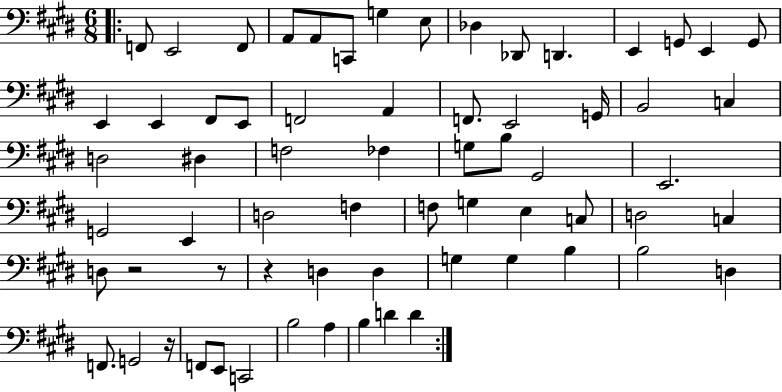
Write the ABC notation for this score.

X:1
T:
M:6/8
L:1/8
K:E clef=bass
|: =F,, E,,4 =F,, | A,, A,, =C,, =G,2 E, | _D,2 _D,, =D,,3 | E,,2 =G,, E,,2 =G,, |
E,,2 E,,2 F,, E,, | =F,,4 A,,2 | =F,,3/2 E,,4 =G,,/2 | B,,4 =C,2 |
=D,4 ^D,2 | =F,4 _F,2 | =G, B, ^G,,4 | E,,6 |
=G,,4 E,,2 | =D,4 =F,2 | =F, =G,2 E,2 =C, | =D,4 =C,2 |
=D, z4 z | z2 =D,2 =D,2 | =G,2 =G,2 B,2 | B,4 =D,2 |
=F,,3/2 =G,,4 z/2 | =F,, E,, =C,,4 | B,4 A,2 | B,2 =D2 =D2 :|